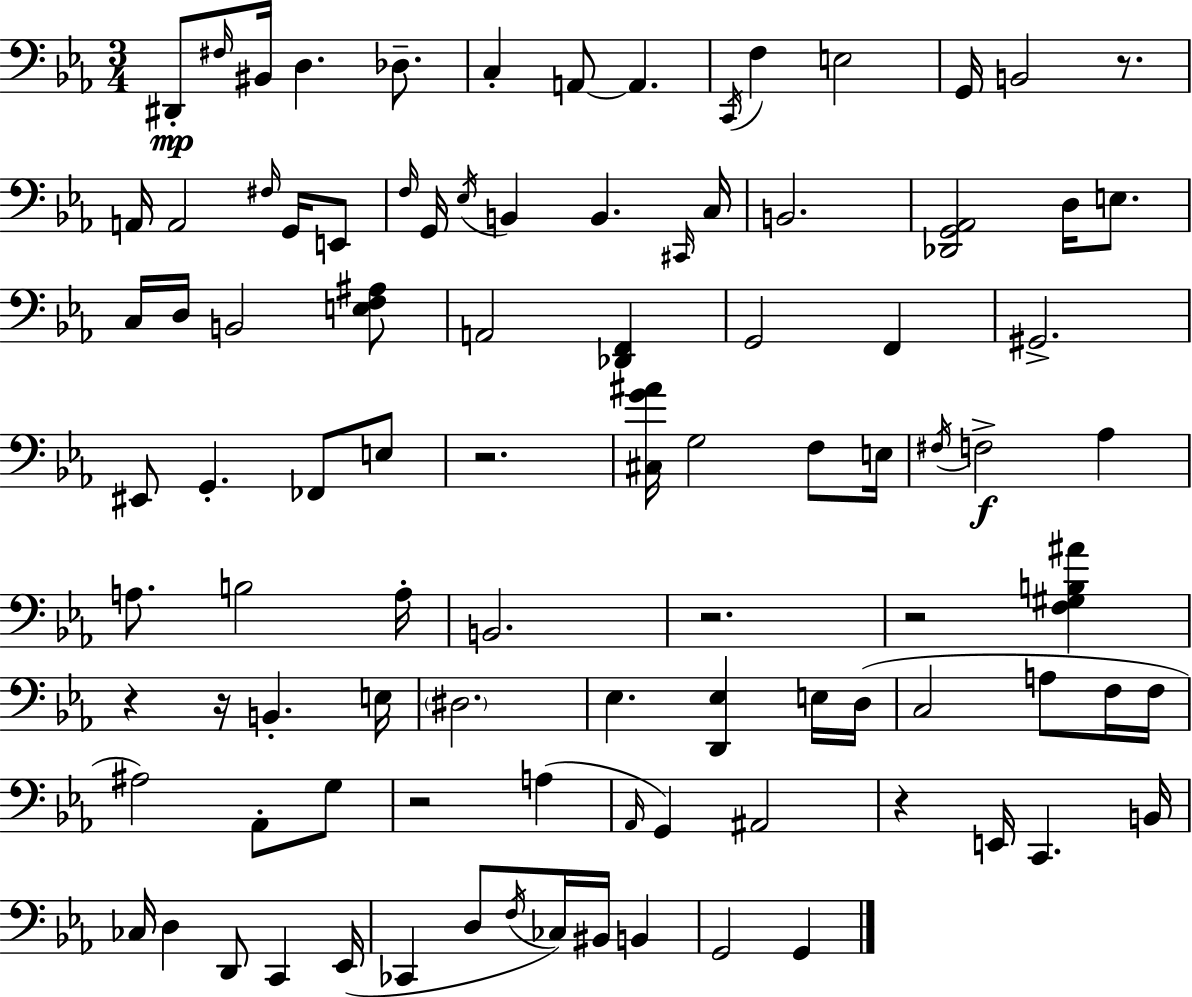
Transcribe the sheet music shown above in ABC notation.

X:1
T:
M:3/4
L:1/8
K:Cm clef=bass
!mp!.^D,, {^F,/2} ^B,,/2 =D,3 !tenuto!_D,3/2 | .C,2 =A,,- =A,,3 | {/C,,/2} F,2 =E,4 | G,,/2 =B,,4 z3/2 |
=A,,/2 =A,,4 {^F,/2} G,,/2 =E,, | {F,/2} G,,/2 {/E,/2} =B,,2 =B,,3 {^C,,/2} =C,/2 | =B,,6 | [_D,,G,,A,,]4 =D,/2 =E,3/2 |
C,/2 D,/2 =B,,4 [=E,F,^A,] | =A,,4 [_D,,F,,]2 | G,,4 F,,2 | !accent!^G,,6 |
^E,, .G,,3 _F,, =E, | z6 | [^C,G^A]/2 G,4 F, =E,/2 | {/^F,/2} !f!!accent!=F,4 A,2 |
=A,3/2 =B,4 .=A,/2 | =B,,6 | z6 | z4 [F,^G,=B,^A]2 |
z2 z/2 .=B,,3 =E,/2 | ^D,6 | E,3 [D,,E,]2 =E,/2 (D,/2 | C,4 =A, F,/2 F,/2 |
^A,4) ._A,, G, | z4 (=A,2 | {A,,/2} G,,2) ^A,,4 | z2 =E,,/2 C,,3 =B,,/2 |
_C,/2 D,2 D,, =C,,2 (E,,/2 | _C,,2 D, {/F,/2} _C,/2) ^B,,/2 =B,,2 | G,,4 G,,2 |]